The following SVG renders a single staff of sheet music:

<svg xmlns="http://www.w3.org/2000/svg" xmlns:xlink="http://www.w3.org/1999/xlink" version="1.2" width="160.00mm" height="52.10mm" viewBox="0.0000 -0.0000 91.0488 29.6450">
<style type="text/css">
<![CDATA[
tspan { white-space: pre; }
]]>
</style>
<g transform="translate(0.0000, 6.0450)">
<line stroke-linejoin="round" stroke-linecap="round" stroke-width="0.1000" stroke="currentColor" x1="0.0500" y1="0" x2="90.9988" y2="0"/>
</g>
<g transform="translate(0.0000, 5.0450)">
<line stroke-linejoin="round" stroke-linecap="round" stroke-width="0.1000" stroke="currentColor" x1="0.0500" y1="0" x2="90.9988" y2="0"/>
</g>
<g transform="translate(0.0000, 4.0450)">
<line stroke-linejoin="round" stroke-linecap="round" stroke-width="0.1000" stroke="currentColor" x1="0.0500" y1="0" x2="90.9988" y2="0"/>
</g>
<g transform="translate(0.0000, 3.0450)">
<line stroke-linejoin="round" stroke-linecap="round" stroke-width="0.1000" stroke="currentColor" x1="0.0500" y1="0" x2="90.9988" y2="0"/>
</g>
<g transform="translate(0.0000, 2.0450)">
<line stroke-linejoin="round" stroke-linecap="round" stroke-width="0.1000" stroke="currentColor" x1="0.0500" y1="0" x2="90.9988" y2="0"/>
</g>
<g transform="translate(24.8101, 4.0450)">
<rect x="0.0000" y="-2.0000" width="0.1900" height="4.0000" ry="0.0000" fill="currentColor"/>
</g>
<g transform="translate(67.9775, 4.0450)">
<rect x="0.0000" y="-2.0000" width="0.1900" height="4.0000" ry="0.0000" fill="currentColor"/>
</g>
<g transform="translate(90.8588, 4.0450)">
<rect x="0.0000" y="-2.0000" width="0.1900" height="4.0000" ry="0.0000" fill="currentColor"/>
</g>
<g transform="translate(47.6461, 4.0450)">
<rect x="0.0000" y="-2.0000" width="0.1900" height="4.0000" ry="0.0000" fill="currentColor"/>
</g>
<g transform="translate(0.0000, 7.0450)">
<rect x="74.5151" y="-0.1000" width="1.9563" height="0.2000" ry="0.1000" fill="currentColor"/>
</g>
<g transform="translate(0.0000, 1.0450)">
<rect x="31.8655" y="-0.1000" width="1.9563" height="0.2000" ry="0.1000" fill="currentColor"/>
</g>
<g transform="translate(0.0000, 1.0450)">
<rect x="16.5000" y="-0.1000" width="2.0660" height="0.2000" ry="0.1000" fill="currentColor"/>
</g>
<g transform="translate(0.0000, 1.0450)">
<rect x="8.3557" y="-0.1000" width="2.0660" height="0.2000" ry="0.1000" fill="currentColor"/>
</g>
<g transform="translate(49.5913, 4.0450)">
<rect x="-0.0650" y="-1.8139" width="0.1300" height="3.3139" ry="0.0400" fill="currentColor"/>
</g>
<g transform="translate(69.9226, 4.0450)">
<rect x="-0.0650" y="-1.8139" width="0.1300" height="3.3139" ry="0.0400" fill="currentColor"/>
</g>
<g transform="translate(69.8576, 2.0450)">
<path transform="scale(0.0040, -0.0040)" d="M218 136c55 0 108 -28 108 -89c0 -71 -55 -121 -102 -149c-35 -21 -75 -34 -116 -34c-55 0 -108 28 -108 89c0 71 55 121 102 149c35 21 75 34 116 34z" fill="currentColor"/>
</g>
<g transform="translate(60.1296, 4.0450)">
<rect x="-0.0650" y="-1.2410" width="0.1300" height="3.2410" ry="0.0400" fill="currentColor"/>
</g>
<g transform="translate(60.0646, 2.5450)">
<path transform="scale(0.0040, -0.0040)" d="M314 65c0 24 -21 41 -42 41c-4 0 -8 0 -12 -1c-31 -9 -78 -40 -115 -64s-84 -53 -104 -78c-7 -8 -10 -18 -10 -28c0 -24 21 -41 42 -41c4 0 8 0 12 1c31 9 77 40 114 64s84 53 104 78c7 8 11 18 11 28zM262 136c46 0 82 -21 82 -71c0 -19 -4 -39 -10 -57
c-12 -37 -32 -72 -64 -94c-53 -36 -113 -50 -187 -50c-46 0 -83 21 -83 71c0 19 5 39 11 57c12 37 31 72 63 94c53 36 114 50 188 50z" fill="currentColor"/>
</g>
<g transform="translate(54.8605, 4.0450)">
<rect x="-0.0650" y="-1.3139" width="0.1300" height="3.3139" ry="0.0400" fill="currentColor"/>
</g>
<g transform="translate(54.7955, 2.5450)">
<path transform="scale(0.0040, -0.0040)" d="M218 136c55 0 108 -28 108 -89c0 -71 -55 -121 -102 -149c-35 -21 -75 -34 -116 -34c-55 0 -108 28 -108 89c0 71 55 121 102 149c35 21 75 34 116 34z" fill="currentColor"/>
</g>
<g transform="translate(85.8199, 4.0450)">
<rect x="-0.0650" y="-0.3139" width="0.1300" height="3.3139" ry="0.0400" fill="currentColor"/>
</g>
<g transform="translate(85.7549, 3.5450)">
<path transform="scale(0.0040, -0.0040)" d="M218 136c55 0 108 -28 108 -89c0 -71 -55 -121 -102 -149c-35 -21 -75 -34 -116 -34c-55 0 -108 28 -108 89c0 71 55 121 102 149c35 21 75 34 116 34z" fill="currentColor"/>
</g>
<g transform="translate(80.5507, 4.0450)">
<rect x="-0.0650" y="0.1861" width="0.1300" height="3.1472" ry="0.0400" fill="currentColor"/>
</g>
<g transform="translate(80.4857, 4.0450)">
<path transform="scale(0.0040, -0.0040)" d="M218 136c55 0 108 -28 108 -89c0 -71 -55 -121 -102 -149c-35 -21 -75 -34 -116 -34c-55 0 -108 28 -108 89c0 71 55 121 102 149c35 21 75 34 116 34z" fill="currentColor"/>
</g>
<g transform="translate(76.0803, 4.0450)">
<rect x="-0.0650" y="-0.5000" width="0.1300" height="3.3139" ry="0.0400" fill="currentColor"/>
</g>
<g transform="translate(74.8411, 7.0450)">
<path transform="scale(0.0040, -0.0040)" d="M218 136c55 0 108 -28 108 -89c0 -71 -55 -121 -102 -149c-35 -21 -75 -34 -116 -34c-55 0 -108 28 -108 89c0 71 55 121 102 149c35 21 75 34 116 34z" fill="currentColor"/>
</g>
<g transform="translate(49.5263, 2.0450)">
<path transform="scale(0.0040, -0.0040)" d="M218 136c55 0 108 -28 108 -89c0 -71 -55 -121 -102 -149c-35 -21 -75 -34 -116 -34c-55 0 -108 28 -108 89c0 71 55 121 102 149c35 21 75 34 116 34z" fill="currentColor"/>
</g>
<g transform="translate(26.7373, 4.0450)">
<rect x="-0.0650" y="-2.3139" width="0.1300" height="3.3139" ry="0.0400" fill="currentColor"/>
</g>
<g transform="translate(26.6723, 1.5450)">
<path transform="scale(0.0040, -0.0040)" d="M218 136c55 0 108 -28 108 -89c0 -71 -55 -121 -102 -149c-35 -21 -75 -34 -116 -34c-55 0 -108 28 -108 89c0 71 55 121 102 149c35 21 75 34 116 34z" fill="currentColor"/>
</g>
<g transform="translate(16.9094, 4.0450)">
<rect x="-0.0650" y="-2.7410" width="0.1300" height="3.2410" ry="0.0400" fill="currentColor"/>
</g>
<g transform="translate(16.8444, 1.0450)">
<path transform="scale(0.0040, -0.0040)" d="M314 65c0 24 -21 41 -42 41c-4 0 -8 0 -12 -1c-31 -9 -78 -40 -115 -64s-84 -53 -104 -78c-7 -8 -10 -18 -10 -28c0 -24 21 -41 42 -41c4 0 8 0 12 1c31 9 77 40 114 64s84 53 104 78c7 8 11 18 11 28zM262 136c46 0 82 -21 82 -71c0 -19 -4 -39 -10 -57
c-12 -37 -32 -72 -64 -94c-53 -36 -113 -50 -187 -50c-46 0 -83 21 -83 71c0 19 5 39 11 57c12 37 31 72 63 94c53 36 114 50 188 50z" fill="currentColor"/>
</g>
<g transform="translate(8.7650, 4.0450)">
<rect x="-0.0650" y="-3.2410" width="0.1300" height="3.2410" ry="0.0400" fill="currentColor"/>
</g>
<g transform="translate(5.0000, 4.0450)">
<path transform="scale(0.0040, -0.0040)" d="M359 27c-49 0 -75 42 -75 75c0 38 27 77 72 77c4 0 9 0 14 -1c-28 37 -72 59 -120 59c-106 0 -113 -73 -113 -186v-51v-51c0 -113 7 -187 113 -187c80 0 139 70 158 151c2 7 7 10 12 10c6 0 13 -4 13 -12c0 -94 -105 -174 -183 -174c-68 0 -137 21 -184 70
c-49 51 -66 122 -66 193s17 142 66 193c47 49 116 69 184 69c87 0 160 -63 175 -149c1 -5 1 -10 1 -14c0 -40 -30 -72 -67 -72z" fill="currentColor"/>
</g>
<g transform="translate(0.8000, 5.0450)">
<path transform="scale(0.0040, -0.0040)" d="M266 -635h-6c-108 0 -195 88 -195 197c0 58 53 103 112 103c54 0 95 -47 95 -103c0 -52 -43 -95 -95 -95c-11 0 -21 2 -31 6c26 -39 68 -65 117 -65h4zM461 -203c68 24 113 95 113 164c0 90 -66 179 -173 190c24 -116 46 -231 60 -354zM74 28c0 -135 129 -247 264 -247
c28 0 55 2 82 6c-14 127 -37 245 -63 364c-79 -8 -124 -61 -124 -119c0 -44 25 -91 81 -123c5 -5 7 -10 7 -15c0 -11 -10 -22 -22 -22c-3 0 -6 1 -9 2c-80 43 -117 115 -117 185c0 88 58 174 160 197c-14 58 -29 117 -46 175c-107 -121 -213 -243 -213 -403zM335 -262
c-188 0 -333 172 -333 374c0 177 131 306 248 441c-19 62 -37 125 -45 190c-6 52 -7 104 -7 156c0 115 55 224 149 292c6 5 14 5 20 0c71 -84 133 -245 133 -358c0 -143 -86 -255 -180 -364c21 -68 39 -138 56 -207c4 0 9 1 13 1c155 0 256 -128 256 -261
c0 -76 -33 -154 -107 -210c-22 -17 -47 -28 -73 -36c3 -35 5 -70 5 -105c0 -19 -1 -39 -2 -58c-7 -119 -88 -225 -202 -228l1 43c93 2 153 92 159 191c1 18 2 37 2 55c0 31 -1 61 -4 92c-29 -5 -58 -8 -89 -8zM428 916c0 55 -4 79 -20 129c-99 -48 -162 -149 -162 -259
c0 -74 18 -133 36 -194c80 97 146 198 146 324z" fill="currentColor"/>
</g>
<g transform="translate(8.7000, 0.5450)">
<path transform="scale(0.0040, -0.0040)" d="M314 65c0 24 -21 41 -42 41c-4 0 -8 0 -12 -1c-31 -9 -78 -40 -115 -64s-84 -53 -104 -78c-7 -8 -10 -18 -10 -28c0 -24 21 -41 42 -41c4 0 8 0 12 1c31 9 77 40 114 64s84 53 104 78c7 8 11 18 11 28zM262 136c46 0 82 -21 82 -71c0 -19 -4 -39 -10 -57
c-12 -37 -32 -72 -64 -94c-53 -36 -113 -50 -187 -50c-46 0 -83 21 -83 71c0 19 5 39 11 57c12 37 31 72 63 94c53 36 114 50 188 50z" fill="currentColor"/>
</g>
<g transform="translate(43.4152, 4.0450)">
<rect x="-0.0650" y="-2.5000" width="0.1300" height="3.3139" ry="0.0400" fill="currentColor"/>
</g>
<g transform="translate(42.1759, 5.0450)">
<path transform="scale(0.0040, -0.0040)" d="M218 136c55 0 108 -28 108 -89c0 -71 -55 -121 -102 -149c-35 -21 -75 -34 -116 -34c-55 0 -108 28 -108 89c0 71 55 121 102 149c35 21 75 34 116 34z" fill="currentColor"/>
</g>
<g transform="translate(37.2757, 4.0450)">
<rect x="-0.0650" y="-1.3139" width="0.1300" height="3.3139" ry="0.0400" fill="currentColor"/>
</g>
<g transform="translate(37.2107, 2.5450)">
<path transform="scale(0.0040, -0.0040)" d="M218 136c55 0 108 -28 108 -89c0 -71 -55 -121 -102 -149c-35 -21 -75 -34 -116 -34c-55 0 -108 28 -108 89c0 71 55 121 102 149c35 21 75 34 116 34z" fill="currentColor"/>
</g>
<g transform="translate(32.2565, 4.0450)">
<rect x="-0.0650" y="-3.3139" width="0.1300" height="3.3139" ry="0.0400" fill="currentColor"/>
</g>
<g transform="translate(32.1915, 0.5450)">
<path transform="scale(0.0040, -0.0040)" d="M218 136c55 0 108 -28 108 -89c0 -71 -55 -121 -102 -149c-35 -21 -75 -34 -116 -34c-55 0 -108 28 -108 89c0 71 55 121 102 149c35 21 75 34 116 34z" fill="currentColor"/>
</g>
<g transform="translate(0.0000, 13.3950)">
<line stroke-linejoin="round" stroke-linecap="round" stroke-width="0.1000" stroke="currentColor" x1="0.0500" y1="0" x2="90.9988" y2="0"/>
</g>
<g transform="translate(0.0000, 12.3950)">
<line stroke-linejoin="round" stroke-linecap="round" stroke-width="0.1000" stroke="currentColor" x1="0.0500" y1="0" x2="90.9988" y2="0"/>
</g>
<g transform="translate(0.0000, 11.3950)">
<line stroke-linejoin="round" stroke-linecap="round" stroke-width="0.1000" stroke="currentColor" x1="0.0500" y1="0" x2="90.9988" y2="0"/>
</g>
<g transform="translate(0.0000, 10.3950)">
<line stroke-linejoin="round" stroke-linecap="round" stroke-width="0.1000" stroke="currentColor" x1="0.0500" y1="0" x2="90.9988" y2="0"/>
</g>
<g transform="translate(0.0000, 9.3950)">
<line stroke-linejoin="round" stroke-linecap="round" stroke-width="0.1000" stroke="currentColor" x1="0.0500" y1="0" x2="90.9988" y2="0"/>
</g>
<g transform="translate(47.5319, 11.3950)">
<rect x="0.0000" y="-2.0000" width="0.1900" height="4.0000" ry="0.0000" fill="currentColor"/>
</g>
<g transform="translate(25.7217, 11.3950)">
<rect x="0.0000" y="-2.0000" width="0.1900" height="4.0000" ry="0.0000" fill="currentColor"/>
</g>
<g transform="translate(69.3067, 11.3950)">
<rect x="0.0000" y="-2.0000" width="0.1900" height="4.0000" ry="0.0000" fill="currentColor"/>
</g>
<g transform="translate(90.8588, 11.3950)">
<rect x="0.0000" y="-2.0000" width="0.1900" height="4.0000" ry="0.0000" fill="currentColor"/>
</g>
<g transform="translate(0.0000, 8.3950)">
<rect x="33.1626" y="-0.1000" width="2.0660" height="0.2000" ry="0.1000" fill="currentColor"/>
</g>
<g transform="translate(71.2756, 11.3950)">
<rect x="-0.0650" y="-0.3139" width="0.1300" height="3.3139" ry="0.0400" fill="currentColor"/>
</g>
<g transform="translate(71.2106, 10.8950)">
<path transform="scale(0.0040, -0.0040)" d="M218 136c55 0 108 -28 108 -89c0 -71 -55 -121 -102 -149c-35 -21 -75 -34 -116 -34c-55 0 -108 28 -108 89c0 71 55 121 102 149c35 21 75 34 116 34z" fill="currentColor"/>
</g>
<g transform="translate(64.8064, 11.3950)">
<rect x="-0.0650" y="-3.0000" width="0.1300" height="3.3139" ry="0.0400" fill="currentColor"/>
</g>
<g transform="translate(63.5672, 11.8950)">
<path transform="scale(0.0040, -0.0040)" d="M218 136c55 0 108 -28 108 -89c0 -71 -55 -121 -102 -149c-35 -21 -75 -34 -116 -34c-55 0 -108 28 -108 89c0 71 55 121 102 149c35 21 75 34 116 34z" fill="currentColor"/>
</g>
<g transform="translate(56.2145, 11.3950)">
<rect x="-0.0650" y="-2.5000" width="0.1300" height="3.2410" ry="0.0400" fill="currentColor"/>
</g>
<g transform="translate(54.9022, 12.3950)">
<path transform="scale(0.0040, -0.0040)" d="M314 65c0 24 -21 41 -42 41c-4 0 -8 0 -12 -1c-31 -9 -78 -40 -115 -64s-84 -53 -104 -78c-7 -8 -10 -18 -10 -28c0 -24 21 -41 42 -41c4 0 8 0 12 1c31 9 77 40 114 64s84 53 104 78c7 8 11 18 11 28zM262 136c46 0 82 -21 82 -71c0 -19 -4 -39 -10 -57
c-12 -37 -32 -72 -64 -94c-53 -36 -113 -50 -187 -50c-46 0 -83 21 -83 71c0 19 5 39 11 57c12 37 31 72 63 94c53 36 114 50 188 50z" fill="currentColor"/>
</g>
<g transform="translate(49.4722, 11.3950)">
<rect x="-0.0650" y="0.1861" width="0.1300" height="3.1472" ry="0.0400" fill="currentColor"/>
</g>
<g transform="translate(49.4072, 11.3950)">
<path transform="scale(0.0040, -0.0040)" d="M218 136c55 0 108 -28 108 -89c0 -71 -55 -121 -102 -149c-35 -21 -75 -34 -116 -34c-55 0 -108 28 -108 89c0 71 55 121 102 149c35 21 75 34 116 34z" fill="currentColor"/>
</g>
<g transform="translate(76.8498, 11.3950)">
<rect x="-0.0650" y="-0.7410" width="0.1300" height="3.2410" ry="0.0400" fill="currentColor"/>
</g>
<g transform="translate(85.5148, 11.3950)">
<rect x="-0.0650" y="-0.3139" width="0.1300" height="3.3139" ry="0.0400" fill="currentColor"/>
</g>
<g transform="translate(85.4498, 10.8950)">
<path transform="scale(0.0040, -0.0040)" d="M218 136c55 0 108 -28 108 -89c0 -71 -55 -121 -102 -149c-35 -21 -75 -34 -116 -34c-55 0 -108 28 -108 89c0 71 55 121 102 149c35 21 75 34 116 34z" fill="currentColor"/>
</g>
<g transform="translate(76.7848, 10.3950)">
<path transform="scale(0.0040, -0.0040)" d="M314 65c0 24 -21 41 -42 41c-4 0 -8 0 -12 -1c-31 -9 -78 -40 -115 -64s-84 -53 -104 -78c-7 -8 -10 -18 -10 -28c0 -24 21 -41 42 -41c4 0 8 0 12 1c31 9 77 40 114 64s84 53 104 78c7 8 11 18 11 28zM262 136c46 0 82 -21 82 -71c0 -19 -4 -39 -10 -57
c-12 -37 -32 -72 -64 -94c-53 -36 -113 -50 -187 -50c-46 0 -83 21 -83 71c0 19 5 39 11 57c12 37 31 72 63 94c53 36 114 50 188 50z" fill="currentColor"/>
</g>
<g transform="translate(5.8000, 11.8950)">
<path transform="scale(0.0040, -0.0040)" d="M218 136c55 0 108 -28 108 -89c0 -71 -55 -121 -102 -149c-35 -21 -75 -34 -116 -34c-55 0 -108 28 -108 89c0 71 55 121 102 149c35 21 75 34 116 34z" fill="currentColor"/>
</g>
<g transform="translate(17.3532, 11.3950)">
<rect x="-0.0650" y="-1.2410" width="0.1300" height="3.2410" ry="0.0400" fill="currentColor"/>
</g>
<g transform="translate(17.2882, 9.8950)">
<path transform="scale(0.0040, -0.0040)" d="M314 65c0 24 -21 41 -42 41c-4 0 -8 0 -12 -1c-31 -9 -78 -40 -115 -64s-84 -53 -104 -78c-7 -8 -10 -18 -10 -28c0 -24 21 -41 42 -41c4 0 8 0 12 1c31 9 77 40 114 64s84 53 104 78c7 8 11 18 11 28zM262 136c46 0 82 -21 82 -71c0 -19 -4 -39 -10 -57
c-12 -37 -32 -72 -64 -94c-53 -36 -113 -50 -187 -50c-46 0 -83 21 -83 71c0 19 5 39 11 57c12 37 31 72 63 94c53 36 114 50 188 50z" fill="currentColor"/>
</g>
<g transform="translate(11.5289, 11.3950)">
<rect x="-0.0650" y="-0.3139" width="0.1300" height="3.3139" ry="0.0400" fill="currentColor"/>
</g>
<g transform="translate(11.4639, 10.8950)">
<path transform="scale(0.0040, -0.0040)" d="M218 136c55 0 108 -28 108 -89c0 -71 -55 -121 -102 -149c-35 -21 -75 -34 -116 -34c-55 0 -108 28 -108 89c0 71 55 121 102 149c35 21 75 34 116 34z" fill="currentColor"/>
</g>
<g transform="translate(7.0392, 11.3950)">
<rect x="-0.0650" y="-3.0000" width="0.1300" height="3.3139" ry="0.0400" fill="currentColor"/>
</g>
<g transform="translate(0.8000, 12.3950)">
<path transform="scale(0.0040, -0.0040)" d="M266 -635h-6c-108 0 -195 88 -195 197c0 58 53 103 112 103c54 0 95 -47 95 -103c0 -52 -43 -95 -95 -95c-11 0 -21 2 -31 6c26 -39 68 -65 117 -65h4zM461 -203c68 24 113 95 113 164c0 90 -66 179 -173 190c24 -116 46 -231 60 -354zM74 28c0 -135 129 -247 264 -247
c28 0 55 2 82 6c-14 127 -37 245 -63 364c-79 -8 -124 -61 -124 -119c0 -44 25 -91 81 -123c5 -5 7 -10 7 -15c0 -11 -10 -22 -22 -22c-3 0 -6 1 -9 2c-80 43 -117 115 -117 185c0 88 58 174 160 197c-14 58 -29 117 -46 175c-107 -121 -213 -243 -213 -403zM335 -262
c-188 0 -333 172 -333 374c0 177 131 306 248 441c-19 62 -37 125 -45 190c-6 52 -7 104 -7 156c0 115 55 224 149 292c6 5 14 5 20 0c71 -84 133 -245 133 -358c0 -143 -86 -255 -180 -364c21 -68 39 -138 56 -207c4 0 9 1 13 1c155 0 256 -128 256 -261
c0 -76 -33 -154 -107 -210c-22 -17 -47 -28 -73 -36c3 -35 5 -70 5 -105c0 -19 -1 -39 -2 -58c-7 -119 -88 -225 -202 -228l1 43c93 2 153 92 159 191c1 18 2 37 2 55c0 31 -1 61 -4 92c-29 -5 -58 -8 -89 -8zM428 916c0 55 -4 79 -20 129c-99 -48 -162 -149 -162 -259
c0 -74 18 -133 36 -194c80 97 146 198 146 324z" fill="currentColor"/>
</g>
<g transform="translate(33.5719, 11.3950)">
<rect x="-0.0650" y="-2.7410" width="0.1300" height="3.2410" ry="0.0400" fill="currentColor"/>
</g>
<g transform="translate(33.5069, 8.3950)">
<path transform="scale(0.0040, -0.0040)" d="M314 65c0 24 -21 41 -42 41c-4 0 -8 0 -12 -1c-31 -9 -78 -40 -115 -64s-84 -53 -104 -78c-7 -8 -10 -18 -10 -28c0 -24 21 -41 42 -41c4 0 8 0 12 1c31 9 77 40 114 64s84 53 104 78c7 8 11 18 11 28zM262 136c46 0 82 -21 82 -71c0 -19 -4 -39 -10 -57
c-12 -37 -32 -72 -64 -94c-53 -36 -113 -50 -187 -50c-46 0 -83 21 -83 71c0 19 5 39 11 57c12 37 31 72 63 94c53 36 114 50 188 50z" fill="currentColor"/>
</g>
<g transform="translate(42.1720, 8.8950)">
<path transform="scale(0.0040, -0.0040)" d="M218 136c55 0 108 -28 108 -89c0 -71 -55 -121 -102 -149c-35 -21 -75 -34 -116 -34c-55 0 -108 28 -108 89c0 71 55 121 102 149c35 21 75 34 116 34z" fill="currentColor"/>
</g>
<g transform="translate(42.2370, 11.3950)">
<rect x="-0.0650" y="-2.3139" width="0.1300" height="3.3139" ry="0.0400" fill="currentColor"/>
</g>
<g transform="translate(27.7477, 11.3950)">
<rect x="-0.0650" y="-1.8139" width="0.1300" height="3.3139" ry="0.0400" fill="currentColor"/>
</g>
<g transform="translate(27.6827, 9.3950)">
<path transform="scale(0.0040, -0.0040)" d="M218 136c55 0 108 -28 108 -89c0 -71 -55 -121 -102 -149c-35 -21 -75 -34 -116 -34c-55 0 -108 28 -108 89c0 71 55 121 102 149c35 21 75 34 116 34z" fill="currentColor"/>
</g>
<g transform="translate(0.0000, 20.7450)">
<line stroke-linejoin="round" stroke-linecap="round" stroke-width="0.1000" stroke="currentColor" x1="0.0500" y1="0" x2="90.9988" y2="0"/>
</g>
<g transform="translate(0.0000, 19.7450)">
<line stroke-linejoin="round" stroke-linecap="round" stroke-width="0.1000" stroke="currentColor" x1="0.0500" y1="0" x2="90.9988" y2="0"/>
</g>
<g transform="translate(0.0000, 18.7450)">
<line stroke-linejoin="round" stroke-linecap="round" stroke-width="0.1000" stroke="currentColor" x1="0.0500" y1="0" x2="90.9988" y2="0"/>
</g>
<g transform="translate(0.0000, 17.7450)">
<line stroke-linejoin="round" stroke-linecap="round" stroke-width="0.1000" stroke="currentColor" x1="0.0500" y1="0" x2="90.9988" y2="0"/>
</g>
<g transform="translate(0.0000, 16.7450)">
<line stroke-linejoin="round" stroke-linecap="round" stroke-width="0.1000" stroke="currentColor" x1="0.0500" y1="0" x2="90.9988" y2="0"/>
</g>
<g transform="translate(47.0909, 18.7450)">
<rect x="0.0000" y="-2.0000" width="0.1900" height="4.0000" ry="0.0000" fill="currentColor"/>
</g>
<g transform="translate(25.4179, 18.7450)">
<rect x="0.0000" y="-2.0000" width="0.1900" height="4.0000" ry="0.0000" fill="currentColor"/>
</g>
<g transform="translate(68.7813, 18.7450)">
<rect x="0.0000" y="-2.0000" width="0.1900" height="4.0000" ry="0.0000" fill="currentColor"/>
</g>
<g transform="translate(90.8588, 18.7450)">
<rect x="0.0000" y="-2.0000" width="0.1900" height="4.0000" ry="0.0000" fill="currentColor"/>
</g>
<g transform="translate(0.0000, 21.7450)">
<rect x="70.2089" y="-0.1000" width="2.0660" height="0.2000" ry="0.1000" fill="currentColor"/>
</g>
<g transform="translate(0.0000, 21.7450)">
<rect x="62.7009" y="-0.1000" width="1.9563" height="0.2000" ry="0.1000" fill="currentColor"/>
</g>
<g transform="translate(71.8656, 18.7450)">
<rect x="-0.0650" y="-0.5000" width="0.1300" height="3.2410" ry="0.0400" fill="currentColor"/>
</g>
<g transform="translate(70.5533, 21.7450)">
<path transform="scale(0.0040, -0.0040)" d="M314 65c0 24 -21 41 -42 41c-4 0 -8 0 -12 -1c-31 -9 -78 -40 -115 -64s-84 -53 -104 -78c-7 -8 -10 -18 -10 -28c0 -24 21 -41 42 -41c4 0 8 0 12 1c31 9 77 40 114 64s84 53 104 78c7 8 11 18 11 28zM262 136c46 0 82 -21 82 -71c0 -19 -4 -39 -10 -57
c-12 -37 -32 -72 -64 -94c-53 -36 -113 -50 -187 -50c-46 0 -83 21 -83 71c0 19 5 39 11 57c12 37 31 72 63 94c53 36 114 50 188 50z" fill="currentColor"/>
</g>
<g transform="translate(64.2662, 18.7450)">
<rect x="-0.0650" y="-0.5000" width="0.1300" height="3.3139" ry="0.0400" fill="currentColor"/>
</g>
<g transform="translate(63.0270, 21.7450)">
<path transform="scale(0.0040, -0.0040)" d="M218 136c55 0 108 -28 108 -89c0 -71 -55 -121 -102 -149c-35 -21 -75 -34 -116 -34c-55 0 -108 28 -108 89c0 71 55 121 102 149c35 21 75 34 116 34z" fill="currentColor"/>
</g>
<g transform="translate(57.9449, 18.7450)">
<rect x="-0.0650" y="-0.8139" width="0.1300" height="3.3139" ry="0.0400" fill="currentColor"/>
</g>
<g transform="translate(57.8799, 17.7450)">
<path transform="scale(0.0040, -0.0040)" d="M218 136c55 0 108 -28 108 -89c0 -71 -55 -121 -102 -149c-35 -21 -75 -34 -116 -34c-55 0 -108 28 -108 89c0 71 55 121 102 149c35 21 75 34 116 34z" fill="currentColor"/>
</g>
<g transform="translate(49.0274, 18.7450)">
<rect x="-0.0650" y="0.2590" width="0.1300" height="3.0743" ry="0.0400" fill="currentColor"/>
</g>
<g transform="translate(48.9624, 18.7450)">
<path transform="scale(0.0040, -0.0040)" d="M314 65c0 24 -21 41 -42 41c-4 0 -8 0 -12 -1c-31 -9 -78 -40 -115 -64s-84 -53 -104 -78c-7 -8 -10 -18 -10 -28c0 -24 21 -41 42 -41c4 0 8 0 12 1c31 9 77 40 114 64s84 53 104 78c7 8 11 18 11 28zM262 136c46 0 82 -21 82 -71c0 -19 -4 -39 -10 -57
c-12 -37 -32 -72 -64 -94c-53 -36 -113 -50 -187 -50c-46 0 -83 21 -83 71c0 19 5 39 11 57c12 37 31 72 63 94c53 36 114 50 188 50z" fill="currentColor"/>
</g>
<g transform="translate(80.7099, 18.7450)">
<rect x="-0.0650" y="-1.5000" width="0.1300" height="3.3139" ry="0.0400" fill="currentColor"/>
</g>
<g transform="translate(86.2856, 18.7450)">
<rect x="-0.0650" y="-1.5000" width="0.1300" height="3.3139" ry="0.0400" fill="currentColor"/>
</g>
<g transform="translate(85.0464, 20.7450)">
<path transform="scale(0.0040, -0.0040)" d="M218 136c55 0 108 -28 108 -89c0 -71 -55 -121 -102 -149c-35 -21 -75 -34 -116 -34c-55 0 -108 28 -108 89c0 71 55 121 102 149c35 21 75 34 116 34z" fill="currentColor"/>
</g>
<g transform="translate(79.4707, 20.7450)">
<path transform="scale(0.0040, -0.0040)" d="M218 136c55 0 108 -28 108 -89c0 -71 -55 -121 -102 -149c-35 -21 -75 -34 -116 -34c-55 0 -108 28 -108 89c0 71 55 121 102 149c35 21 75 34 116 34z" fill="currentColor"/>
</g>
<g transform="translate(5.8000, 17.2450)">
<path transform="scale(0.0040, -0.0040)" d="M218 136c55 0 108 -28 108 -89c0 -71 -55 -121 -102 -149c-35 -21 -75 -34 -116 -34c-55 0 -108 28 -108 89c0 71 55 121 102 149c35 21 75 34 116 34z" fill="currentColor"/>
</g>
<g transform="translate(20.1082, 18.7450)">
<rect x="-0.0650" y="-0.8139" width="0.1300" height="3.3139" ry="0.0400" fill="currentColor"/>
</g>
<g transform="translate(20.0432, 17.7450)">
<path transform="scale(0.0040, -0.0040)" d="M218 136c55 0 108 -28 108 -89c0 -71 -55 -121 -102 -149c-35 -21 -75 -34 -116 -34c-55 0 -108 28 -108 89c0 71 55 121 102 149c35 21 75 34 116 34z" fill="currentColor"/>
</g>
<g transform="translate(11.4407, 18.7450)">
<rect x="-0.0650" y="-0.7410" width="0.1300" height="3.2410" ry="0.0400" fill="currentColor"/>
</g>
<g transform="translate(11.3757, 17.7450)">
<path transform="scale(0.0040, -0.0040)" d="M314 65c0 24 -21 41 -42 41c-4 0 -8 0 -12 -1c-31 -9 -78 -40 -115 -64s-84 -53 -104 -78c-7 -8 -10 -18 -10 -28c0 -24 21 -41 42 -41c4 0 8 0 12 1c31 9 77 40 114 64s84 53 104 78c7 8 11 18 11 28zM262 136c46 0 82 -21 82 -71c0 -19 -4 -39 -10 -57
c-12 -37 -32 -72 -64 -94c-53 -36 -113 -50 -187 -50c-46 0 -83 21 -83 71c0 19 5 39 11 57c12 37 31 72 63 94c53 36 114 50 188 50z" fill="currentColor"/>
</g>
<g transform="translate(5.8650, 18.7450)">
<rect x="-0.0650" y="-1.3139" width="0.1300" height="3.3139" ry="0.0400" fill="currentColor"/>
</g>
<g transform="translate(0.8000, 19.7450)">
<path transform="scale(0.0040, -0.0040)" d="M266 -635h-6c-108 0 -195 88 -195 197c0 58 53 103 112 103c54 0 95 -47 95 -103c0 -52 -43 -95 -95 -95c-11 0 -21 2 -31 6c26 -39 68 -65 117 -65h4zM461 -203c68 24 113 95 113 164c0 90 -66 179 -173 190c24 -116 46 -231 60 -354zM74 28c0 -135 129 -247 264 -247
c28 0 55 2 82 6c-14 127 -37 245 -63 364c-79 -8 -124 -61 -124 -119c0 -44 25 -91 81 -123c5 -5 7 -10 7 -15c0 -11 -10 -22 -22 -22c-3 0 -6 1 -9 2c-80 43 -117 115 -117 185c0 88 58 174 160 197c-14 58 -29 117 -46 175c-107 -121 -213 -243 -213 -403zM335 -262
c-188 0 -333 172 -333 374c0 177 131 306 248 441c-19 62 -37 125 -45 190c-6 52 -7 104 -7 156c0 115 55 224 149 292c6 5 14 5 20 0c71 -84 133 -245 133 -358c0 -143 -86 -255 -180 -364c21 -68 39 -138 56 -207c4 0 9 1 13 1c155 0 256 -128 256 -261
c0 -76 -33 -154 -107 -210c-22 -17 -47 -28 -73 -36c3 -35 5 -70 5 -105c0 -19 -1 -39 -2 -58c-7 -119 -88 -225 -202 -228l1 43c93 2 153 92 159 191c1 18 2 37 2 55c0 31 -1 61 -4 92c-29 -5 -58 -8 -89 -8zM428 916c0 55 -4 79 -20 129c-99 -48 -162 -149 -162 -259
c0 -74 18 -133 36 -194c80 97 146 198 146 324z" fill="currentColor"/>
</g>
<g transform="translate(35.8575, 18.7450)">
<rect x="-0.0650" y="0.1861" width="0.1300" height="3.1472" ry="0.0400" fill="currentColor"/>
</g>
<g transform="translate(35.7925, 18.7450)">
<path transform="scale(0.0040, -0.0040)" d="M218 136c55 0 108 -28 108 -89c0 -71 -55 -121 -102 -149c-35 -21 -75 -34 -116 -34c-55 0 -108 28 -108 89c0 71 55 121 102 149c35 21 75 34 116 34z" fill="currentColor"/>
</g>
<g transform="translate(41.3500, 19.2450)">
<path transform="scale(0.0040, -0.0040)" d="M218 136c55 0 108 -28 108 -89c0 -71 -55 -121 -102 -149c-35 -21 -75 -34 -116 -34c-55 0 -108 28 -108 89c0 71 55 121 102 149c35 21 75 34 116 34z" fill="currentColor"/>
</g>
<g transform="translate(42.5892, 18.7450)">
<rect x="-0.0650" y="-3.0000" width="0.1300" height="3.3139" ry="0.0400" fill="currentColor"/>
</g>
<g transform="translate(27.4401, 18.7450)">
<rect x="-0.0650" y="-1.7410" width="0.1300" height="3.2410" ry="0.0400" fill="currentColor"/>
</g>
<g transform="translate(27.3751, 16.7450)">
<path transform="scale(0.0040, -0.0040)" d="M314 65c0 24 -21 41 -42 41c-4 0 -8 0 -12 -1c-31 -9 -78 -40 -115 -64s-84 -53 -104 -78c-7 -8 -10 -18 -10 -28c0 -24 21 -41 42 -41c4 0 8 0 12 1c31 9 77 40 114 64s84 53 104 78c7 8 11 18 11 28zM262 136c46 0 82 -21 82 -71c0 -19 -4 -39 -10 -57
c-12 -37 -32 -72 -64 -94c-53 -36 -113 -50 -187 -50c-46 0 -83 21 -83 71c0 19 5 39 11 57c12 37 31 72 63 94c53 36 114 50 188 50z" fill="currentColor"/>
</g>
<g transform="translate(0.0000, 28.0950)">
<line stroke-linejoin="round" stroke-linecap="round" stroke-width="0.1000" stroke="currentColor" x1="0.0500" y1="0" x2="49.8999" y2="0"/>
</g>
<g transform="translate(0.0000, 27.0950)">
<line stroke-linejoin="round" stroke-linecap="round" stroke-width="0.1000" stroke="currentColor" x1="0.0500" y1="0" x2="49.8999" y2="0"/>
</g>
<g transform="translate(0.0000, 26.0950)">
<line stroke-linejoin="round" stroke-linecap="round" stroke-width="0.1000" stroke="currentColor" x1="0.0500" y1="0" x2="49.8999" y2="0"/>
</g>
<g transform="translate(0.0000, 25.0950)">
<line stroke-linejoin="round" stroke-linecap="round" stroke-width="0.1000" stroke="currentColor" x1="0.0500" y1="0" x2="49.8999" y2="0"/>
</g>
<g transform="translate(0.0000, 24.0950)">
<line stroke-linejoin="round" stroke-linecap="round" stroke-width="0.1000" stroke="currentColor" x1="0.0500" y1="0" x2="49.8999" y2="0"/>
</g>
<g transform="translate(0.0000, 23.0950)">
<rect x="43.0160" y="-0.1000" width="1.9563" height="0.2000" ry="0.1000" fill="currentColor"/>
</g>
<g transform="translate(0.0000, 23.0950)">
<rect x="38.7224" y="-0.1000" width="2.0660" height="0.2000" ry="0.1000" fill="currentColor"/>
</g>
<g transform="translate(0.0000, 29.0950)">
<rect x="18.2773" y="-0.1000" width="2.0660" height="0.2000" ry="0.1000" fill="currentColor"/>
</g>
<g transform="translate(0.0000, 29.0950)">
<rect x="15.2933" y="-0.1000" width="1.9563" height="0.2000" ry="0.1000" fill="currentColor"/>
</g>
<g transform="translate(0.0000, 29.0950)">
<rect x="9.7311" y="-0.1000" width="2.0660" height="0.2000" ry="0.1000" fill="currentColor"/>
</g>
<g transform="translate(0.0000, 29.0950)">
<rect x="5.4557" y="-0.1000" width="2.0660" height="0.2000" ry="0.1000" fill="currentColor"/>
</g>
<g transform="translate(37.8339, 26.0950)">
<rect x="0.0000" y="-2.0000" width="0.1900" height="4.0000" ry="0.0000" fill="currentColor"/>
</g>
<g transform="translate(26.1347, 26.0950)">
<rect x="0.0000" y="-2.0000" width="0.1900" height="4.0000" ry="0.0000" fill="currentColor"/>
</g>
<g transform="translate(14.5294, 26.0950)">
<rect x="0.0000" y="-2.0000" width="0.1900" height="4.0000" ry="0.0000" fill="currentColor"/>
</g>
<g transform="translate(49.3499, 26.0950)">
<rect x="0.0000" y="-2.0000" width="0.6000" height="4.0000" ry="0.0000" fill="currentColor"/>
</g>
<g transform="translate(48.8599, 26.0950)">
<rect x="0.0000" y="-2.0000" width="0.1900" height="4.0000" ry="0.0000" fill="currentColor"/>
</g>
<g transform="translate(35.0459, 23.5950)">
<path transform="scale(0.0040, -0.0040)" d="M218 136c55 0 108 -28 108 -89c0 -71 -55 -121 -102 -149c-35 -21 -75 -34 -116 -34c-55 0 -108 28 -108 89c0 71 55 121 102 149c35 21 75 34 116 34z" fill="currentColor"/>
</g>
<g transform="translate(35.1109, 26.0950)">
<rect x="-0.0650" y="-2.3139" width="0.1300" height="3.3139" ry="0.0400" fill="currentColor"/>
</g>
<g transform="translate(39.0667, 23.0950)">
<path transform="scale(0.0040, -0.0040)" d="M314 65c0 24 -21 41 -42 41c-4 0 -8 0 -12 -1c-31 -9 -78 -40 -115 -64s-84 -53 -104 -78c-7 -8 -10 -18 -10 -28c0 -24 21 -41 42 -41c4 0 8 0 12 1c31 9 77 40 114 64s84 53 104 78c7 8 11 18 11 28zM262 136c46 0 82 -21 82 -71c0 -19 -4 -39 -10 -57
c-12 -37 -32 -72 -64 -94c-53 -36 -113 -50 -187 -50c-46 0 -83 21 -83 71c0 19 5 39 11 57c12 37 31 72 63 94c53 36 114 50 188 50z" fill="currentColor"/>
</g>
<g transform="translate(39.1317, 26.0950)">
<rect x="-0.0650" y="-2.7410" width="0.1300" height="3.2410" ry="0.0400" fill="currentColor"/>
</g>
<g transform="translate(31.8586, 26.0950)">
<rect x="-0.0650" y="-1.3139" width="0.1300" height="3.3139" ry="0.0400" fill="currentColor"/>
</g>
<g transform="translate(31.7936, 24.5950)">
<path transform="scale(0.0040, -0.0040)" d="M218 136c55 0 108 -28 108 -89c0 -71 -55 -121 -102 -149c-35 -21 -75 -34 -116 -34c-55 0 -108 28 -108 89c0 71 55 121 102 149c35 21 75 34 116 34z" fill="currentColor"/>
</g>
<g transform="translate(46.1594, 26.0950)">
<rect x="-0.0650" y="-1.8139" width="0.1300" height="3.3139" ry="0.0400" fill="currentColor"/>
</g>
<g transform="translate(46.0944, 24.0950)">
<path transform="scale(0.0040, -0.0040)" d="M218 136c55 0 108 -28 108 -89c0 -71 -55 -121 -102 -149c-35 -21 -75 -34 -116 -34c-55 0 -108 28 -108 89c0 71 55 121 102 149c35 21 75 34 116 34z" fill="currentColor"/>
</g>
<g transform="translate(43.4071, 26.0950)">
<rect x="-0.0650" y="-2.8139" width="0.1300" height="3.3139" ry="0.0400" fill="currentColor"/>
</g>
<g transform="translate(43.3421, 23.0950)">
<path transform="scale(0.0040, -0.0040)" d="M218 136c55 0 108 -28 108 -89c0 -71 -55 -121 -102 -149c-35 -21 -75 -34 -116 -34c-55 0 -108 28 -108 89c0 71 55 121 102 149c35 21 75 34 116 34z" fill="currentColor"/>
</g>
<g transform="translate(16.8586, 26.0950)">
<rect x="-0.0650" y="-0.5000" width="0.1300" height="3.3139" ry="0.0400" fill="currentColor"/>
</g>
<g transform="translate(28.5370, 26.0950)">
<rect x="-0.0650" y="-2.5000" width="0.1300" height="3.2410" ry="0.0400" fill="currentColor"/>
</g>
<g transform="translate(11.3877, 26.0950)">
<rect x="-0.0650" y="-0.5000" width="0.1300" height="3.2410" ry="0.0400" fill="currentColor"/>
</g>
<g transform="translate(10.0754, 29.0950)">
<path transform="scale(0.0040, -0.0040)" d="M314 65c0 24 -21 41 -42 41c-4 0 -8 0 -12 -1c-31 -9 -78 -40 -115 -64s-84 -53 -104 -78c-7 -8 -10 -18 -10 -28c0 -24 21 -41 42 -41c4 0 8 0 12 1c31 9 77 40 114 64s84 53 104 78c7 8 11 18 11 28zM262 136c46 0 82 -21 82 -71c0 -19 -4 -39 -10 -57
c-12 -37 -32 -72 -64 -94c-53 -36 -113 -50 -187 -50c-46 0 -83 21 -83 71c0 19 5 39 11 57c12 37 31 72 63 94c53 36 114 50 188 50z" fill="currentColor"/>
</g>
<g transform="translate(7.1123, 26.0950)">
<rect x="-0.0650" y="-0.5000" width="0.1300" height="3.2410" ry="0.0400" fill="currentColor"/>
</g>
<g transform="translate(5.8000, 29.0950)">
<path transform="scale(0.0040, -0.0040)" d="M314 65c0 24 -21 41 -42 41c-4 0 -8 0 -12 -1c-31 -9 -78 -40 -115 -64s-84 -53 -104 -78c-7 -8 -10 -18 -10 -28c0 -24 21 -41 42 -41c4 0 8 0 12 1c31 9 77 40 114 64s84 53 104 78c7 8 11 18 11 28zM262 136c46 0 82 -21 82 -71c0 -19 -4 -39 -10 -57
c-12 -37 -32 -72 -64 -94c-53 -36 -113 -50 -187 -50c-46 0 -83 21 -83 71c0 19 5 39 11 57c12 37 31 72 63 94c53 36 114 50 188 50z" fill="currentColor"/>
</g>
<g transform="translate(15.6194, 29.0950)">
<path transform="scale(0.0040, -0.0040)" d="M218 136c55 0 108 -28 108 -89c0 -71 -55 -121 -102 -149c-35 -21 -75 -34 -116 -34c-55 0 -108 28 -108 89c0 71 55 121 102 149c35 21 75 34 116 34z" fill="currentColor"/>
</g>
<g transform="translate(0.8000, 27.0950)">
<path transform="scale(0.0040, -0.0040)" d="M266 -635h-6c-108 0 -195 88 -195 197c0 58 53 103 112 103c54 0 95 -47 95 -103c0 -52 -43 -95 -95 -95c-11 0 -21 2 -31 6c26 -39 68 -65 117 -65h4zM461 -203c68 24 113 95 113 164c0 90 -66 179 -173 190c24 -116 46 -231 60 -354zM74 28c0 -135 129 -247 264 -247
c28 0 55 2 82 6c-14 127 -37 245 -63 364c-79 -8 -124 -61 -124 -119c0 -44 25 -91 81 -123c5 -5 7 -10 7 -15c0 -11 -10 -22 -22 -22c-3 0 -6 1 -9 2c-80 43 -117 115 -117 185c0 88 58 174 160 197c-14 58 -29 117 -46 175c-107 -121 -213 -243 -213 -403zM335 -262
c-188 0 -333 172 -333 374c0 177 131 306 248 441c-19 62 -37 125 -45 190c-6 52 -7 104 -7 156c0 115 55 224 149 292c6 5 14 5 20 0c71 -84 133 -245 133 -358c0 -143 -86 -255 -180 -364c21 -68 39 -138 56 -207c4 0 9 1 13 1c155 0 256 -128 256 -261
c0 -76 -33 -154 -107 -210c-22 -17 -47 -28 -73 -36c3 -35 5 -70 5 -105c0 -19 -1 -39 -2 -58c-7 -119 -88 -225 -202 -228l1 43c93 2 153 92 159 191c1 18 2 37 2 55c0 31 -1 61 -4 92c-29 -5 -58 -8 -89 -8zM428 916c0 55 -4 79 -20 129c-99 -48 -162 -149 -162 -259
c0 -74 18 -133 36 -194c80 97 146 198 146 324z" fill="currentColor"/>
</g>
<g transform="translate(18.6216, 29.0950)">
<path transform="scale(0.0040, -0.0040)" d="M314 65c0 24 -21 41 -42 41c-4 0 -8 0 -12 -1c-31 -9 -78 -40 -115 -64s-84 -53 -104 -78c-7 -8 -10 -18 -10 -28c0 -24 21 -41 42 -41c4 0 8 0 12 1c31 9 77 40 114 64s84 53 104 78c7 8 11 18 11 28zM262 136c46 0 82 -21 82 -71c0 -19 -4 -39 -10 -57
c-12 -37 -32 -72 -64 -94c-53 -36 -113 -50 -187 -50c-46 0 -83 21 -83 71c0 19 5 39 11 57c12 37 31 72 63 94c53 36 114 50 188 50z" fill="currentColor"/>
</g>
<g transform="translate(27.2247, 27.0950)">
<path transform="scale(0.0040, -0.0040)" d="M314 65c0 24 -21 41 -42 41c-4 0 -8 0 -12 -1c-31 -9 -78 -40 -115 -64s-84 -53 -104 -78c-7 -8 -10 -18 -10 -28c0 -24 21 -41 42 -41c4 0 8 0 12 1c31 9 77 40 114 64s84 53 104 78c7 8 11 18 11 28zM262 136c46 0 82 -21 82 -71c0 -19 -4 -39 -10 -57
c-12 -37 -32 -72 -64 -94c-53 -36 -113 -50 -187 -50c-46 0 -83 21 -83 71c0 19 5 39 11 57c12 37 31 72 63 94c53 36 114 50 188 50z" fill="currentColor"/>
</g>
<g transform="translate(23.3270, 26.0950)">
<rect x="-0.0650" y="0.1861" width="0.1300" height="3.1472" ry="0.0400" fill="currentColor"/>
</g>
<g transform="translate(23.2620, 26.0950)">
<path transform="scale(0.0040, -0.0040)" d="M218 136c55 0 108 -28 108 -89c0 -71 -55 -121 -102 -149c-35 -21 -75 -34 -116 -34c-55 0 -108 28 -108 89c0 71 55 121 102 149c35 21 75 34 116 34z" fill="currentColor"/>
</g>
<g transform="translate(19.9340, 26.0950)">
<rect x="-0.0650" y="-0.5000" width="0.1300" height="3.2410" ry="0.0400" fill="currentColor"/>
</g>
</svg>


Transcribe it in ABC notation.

X:1
T:
M:C
L:1/8
K:C
b4 a4 | g2 b2 e2 G2 | f2 e2 e4 | f2 C2 B2 c2 |
A2 c2 e4 | f2 a4 g2 | B2 G4 A2 | c2 d4 c2 |
e2 d4 d2 | f4 B2 A2 | B4 d2 C2 | C4 E2 E2 |
C4 C4 | C2 C4 B2 | G4 e2 g2 | a4 a2 f2 |]